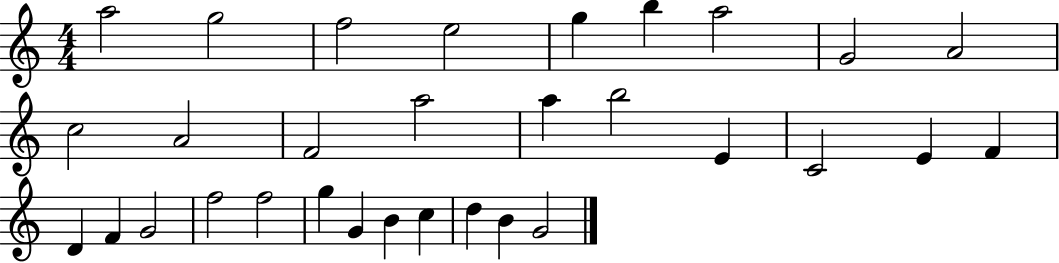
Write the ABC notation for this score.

X:1
T:
M:4/4
L:1/8
K:C
a4 g4 | f4 e4 | g2 b2 a4 | G4 A4 |
c4 A4 | F4 a4 | a2 b4 E2 | C4 E2 F2 |
D2 F2 G4 | f4 f4 | g2 G2 B2 c2 | d2 B2 G4 |]